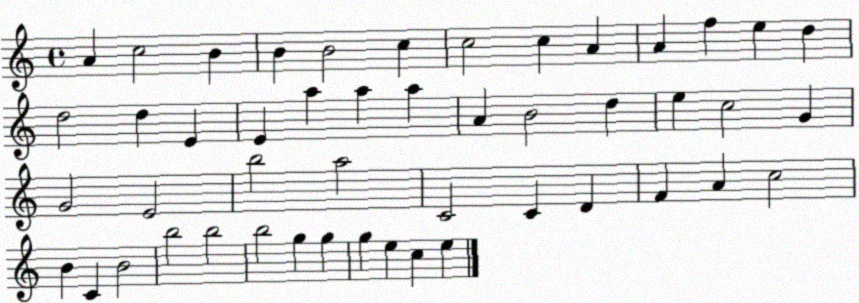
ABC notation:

X:1
T:
M:C
L:1/8
K:C
A2 c4 B2 | B2 B4 c2 | c4 c2 A2 | A2 f2 e2 d2 |
d4 d2 E2 | E2 a2 a2 a2 | A2 B4 d2 | e2 c4 G2 |
G4 E4 | b4 a4 | C4 C2 D2 | F2 A2 c4 |
B2 C2 B4 | b4 b4 | b4 g2 g2 | g2 e2 c2 e2 |]